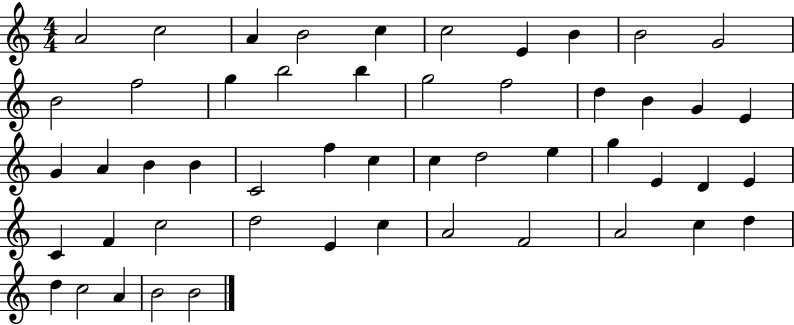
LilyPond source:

{
  \clef treble
  \numericTimeSignature
  \time 4/4
  \key c \major
  a'2 c''2 | a'4 b'2 c''4 | c''2 e'4 b'4 | b'2 g'2 | \break b'2 f''2 | g''4 b''2 b''4 | g''2 f''2 | d''4 b'4 g'4 e'4 | \break g'4 a'4 b'4 b'4 | c'2 f''4 c''4 | c''4 d''2 e''4 | g''4 e'4 d'4 e'4 | \break c'4 f'4 c''2 | d''2 e'4 c''4 | a'2 f'2 | a'2 c''4 d''4 | \break d''4 c''2 a'4 | b'2 b'2 | \bar "|."
}